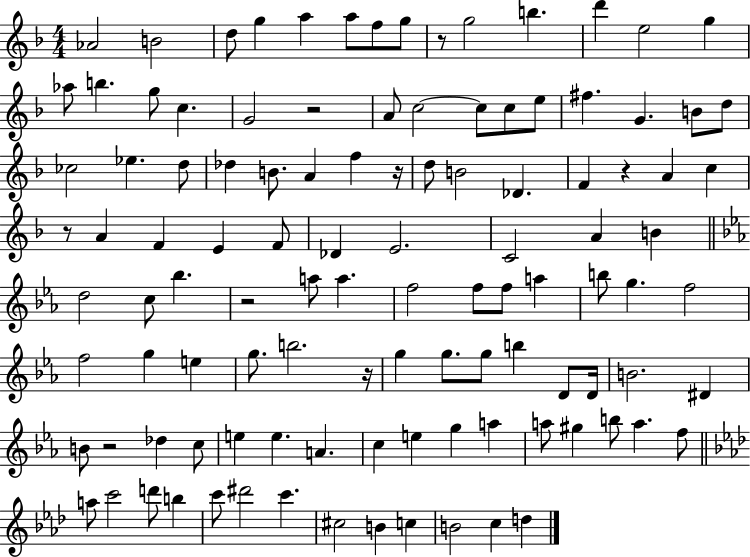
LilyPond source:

{
  \clef treble
  \numericTimeSignature
  \time 4/4
  \key f \major
  aes'2 b'2 | d''8 g''4 a''4 a''8 f''8 g''8 | r8 g''2 b''4. | d'''4 e''2 g''4 | \break aes''8 b''4. g''8 c''4. | g'2 r2 | a'8 c''2~ c''8 c''8 e''8 | fis''4. g'4. b'8 d''8 | \break ces''2 ees''4. d''8 | des''4 b'8. a'4 f''4 r16 | d''8 b'2 des'4. | f'4 r4 a'4 c''4 | \break r8 a'4 f'4 e'4 f'8 | des'4 e'2. | c'2 a'4 b'4 | \bar "||" \break \key ees \major d''2 c''8 bes''4. | r2 a''8 a''4. | f''2 f''8 f''8 a''4 | b''8 g''4. f''2 | \break f''2 g''4 e''4 | g''8. b''2. r16 | g''4 g''8. g''8 b''4 d'8 d'16 | b'2. dis'4 | \break b'8 r2 des''4 c''8 | e''4 e''4. a'4. | c''4 e''4 g''4 a''4 | a''8 gis''4 b''8 a''4. f''8 | \break \bar "||" \break \key aes \major a''8 c'''2 d'''8 b''4 | c'''8 dis'''2 c'''4. | cis''2 b'4 c''4 | b'2 c''4 d''4 | \break \bar "|."
}